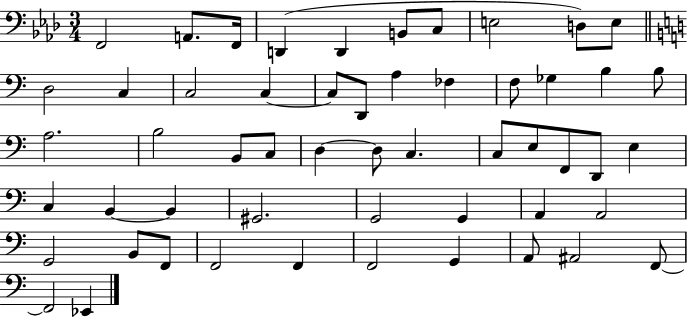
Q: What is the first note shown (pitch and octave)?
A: F2